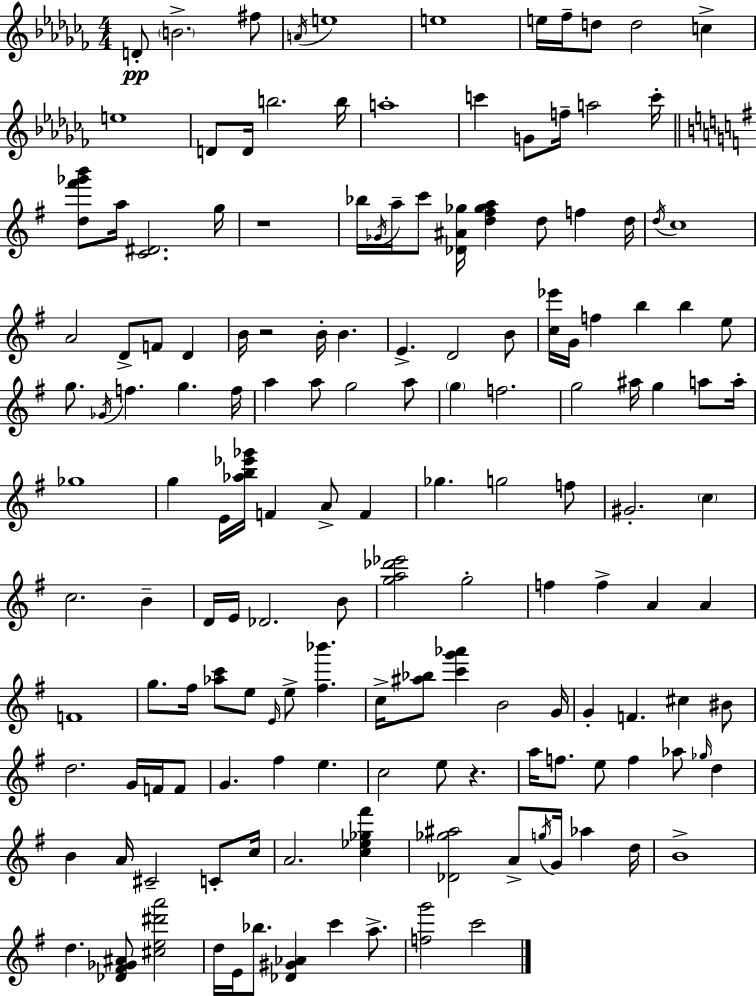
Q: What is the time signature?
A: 4/4